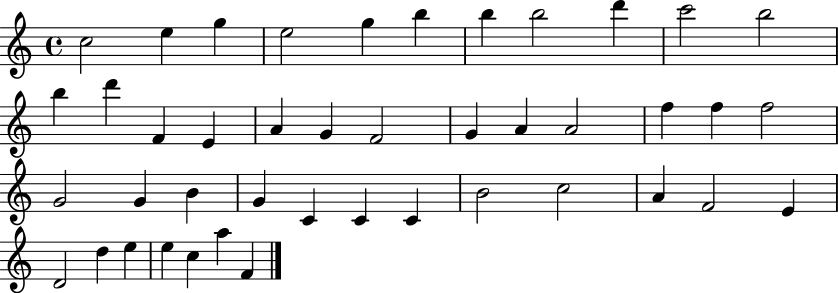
{
  \clef treble
  \time 4/4
  \defaultTimeSignature
  \key c \major
  c''2 e''4 g''4 | e''2 g''4 b''4 | b''4 b''2 d'''4 | c'''2 b''2 | \break b''4 d'''4 f'4 e'4 | a'4 g'4 f'2 | g'4 a'4 a'2 | f''4 f''4 f''2 | \break g'2 g'4 b'4 | g'4 c'4 c'4 c'4 | b'2 c''2 | a'4 f'2 e'4 | \break d'2 d''4 e''4 | e''4 c''4 a''4 f'4 | \bar "|."
}